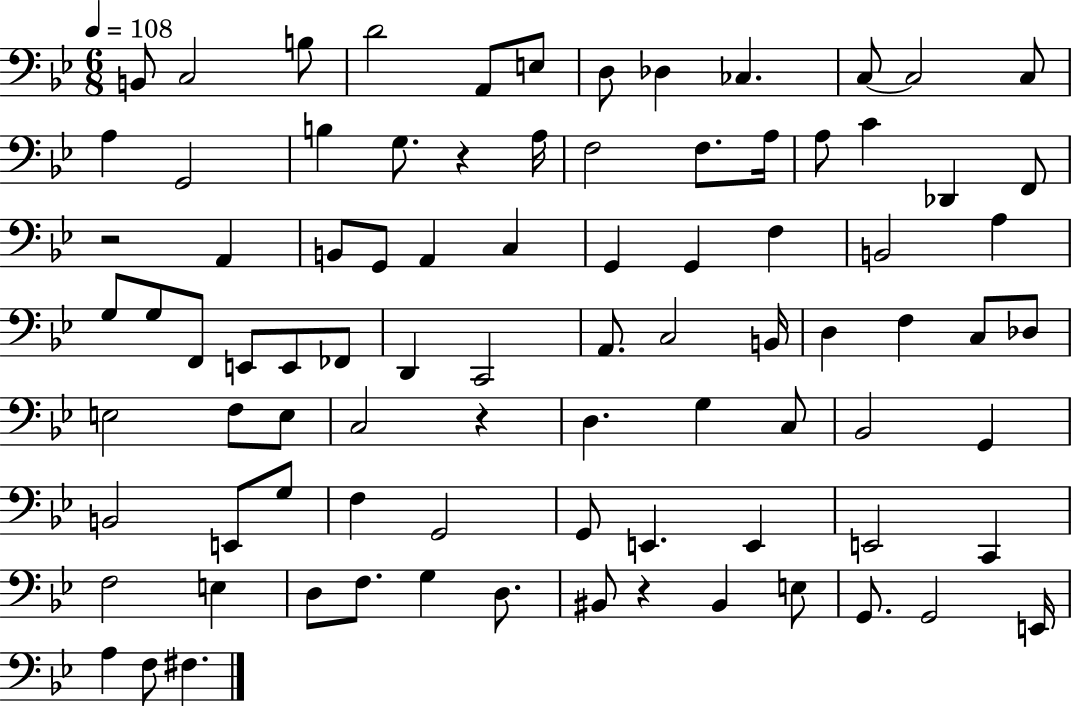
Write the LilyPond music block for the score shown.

{
  \clef bass
  \numericTimeSignature
  \time 6/8
  \key bes \major
  \tempo 4 = 108
  b,8 c2 b8 | d'2 a,8 e8 | d8 des4 ces4. | c8~ c2 c8 | \break a4 g,2 | b4 g8. r4 a16 | f2 f8. a16 | a8 c'4 des,4 f,8 | \break r2 a,4 | b,8 g,8 a,4 c4 | g,4 g,4 f4 | b,2 a4 | \break g8 g8 f,8 e,8 e,8 fes,8 | d,4 c,2 | a,8. c2 b,16 | d4 f4 c8 des8 | \break e2 f8 e8 | c2 r4 | d4. g4 c8 | bes,2 g,4 | \break b,2 e,8 g8 | f4 g,2 | g,8 e,4. e,4 | e,2 c,4 | \break f2 e4 | d8 f8. g4 d8. | bis,8 r4 bis,4 e8 | g,8. g,2 e,16 | \break a4 f8 fis4. | \bar "|."
}